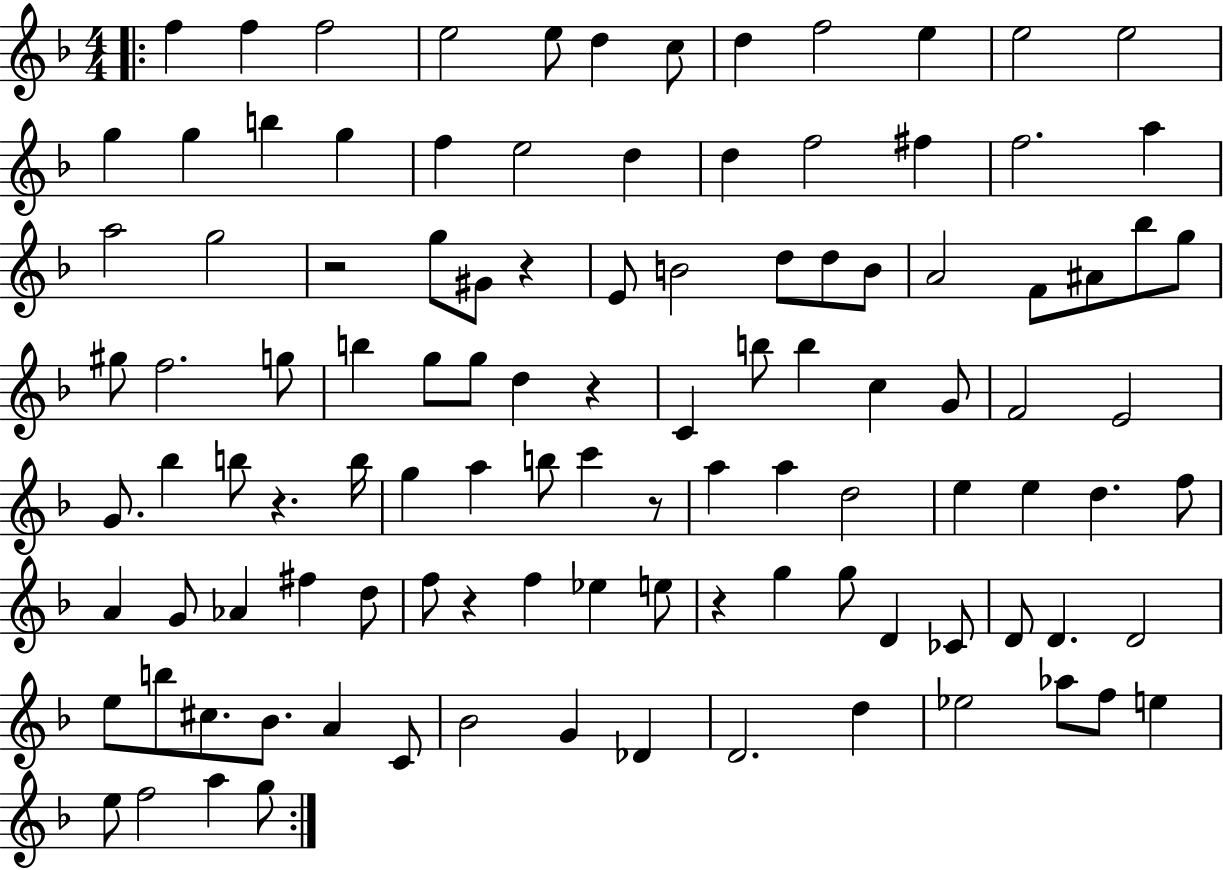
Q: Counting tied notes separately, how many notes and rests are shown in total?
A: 109